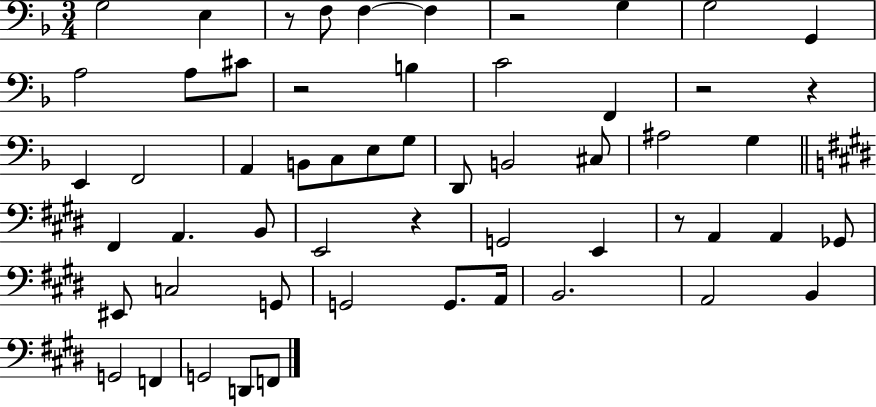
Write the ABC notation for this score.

X:1
T:
M:3/4
L:1/8
K:F clef=bass
G,4 E,2 | z F, F,2- F,2 | z4 G,2 | G,4 G,,2 |
A,4 A, ^C | z4 =B,2 | C4 F,,2 | z4 z2 |
E,,2 F,,4 | A,,2 =B,, C, E, G, | D,, =B,,4 ^C, | ^A,4 G,2 ||
K:E clef=bass
F,,2 A,,3 B,, | E,,4 z2 | =G,,4 E,,2 | z A,,2 A,,2 _G,, |
^E,, =C,4 =G,, | =G,,4 =G,,3/2 A,,/2 | B,,6 | A,,4 B,,2 |
=G,,4 =F,,2 | =G,,4 =D,, =F,, |]